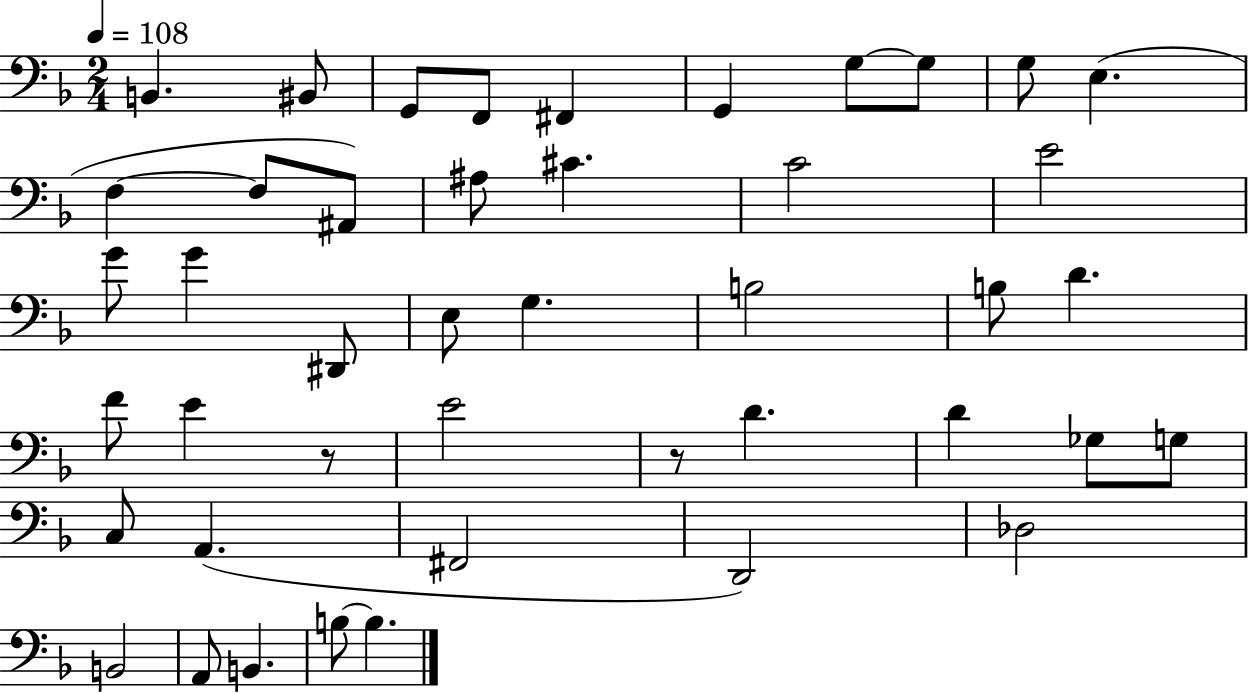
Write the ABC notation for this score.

X:1
T:
M:2/4
L:1/8
Q:1/4=108
K:F clef=bass
=B,,3 ^B,, | G,, F,, ^F,,2 | G,,2 G,- G, | G, (E,3 |
F,2- F, ^A,,) | ^A, ^C3 | C4 | E4 |
G G2 ^D,, | E, G,3 | =B,4 | =B, D3 |
F E2 z | E4 | z D3 | D2 _G, =G, |
C, (A,,3 | ^F,,4 | D,,4) | _D,4 |
=B,,4 | A,, =B,,3 | =B,- =B,3 |]